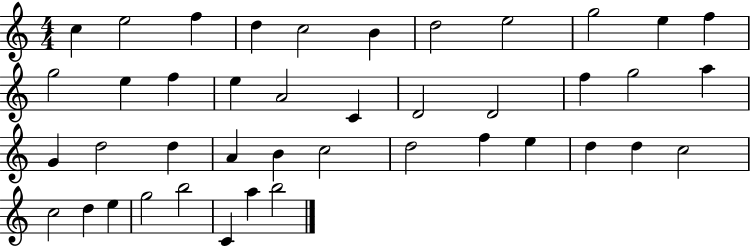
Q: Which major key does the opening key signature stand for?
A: C major